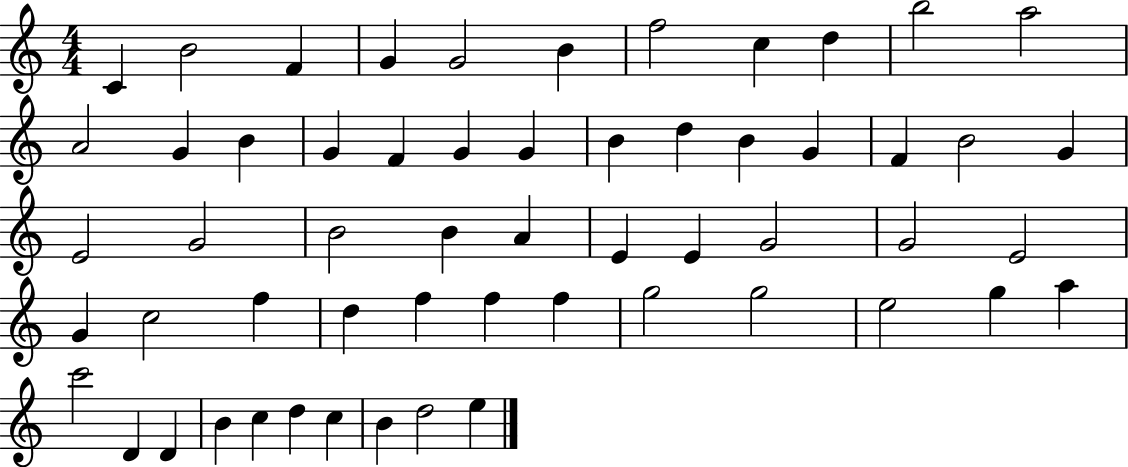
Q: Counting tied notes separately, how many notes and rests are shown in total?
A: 57